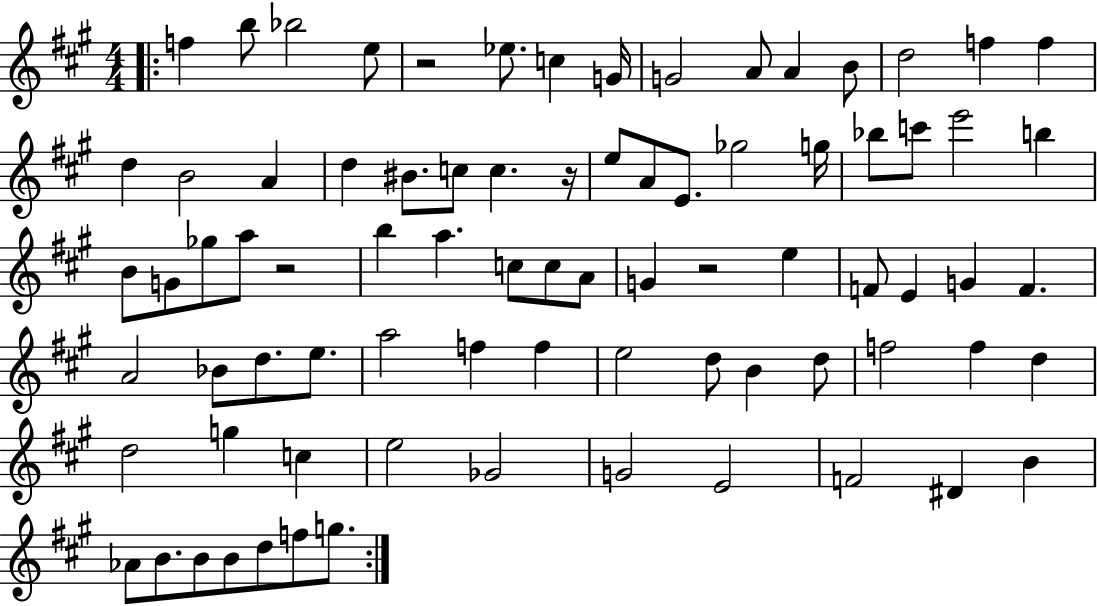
{
  \clef treble
  \numericTimeSignature
  \time 4/4
  \key a \major
  \repeat volta 2 { \bar ".|:" f''4 b''8 bes''2 e''8 | r2 ees''8. c''4 g'16 | g'2 a'8 a'4 b'8 | d''2 f''4 f''4 | \break d''4 b'2 a'4 | d''4 bis'8. c''8 c''4. r16 | e''8 a'8 e'8. ges''2 g''16 | bes''8 c'''8 e'''2 b''4 | \break b'8 g'8 ges''8 a''8 r2 | b''4 a''4. c''8 c''8 a'8 | g'4 r2 e''4 | f'8 e'4 g'4 f'4. | \break a'2 bes'8 d''8. e''8. | a''2 f''4 f''4 | e''2 d''8 b'4 d''8 | f''2 f''4 d''4 | \break d''2 g''4 c''4 | e''2 ges'2 | g'2 e'2 | f'2 dis'4 b'4 | \break aes'8 b'8. b'8 b'8 d''8 f''8 g''8. | }
}